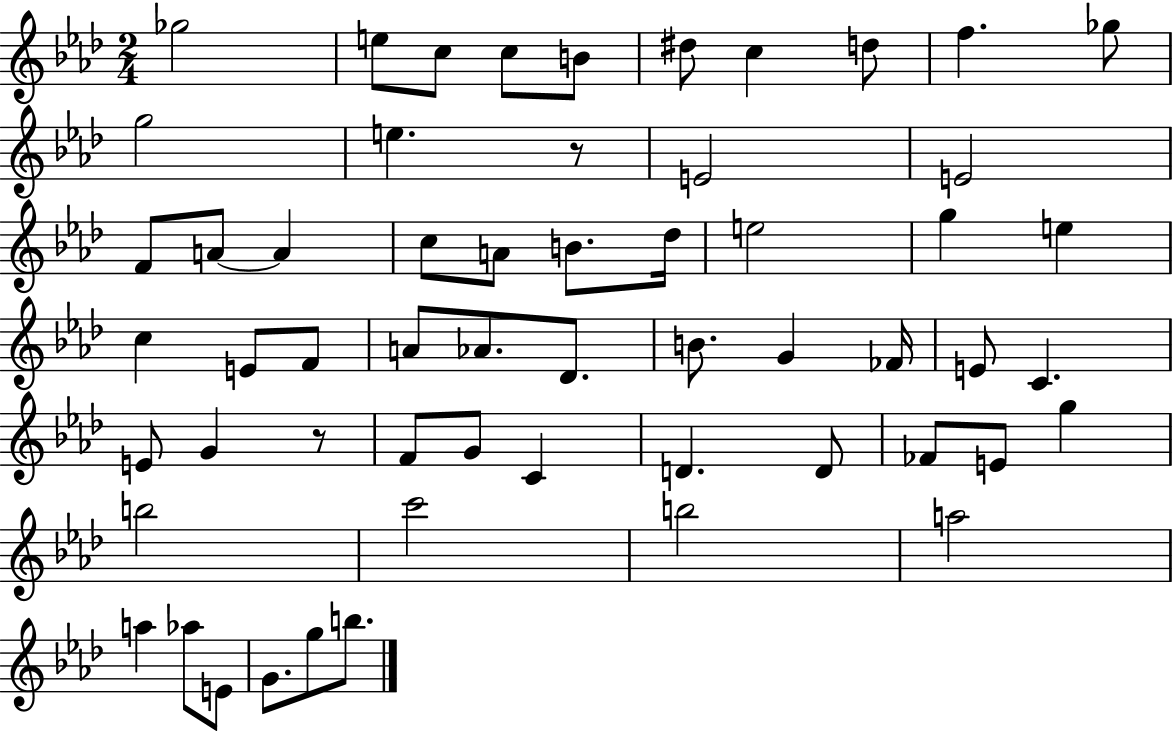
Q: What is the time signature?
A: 2/4